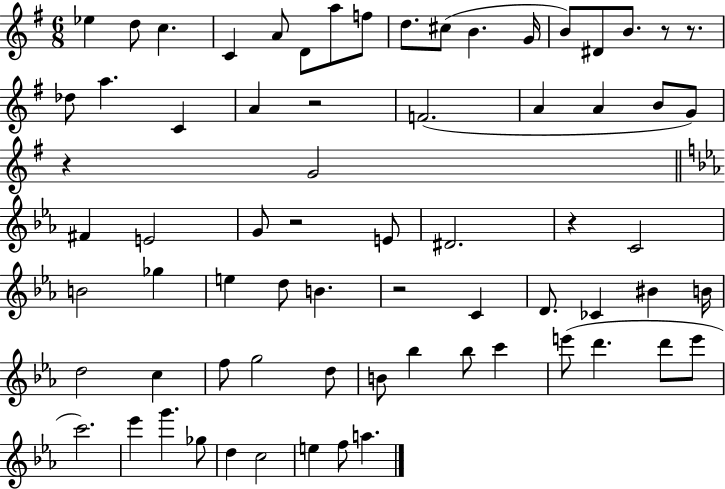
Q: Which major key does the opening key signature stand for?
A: G major